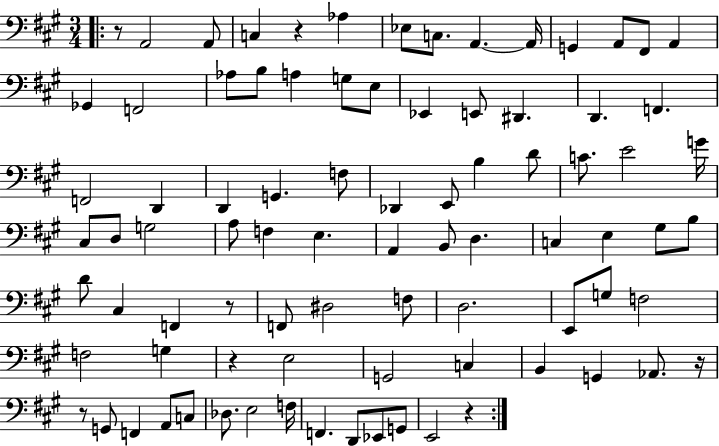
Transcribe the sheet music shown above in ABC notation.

X:1
T:
M:3/4
L:1/8
K:A clef=bass
|: z A,,4 A,, | =C,2 z2 _A,2 | _E, =C,3/2 A,,3- A,,/2 | =G,,2 A,, F,, A,,2 |
_G,,2 =F,,4 | _A, B, =A,2 =G, E, | _E,,2 =E,, ^D,,3 | D,,3 =F,,3 |
=F,,4 D,,2 | D,,2 =G,,3 =F, | _D,,2 E,, B,2 =D | =C3/2 E4 =G/2 |
C, D, =G,4 | A, =F,2 E,3 | A,,2 B,, D,3 | =C,2 E,2 G, B, |
D C,2 =F,,2 z | =F,, ^D,4 =F, | D,6 | E,, =G, =F,4 |
=F,4 =G,2 | z2 E,4 | =G,,4 =C,2 | B,,2 =G,,2 _A,,3/2 z/2 |
z =G,, =F,,2 A,, =C, | _D,3/2 E,4 =F,/2 | =F,,3 D,, _E,, =G,, | E,,4 z2 :|